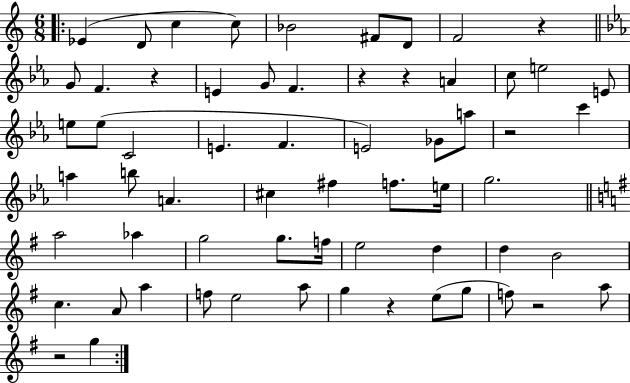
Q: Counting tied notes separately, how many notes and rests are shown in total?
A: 63